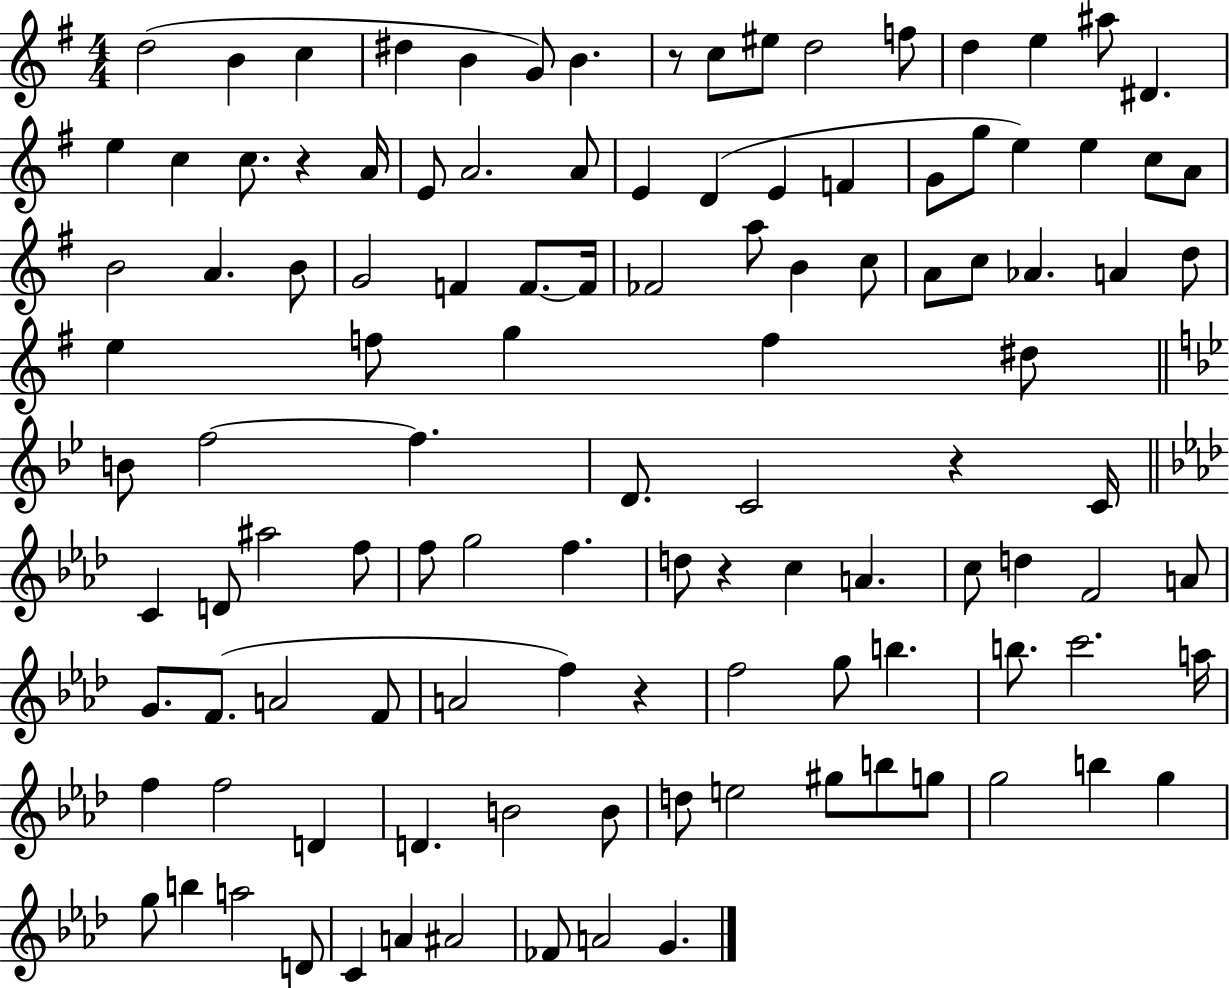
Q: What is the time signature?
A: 4/4